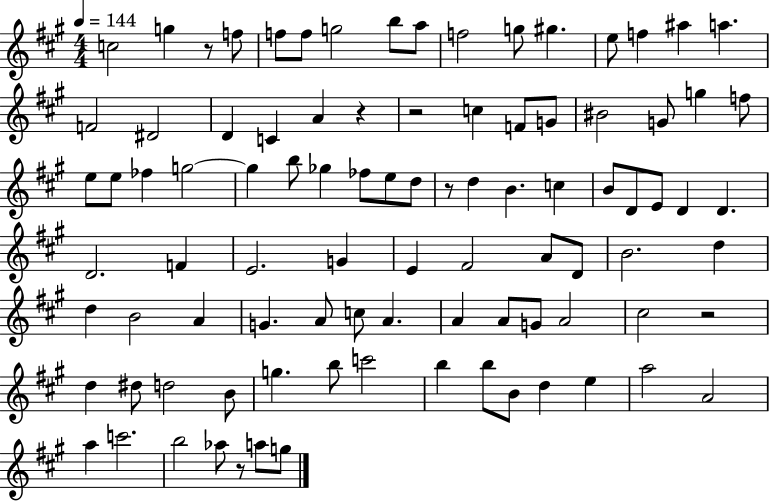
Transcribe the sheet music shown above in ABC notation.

X:1
T:
M:4/4
L:1/8
Q:1/4=144
K:A
=c4 =g2 z =f | =f =f =g4 b a | =f4 =g ^g3 | e =f2 ^a2 =a3 |
=F4 ^D4 | D2 =C2 A2 z2 | z4 =c2 =F =G | ^B4 =G =g2 =f |
e e _f2 =g4- | =g2 b _g2 _f e d | z d2 B3 =c2 | B D E D2 D3 |
D6 =F2 | E6 =G2 | E2 F4 A D | B6 d2 |
d2 B4 A2 | =G3 A =c A3 | A2 A =G A4 | c4 z4 |
d2 ^d =d4 B | =g3 b =c'4 | b2 b B d2 e2 | a4 A4 |
a2 =c'6 | b4 _a z =a =g |]